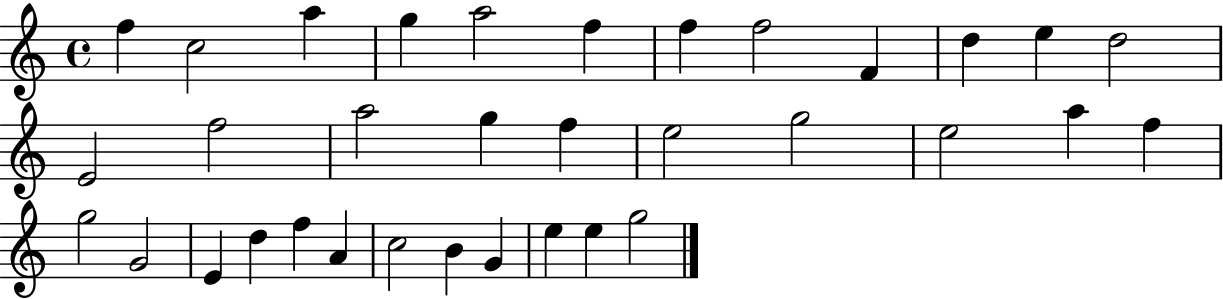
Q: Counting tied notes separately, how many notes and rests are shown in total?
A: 34